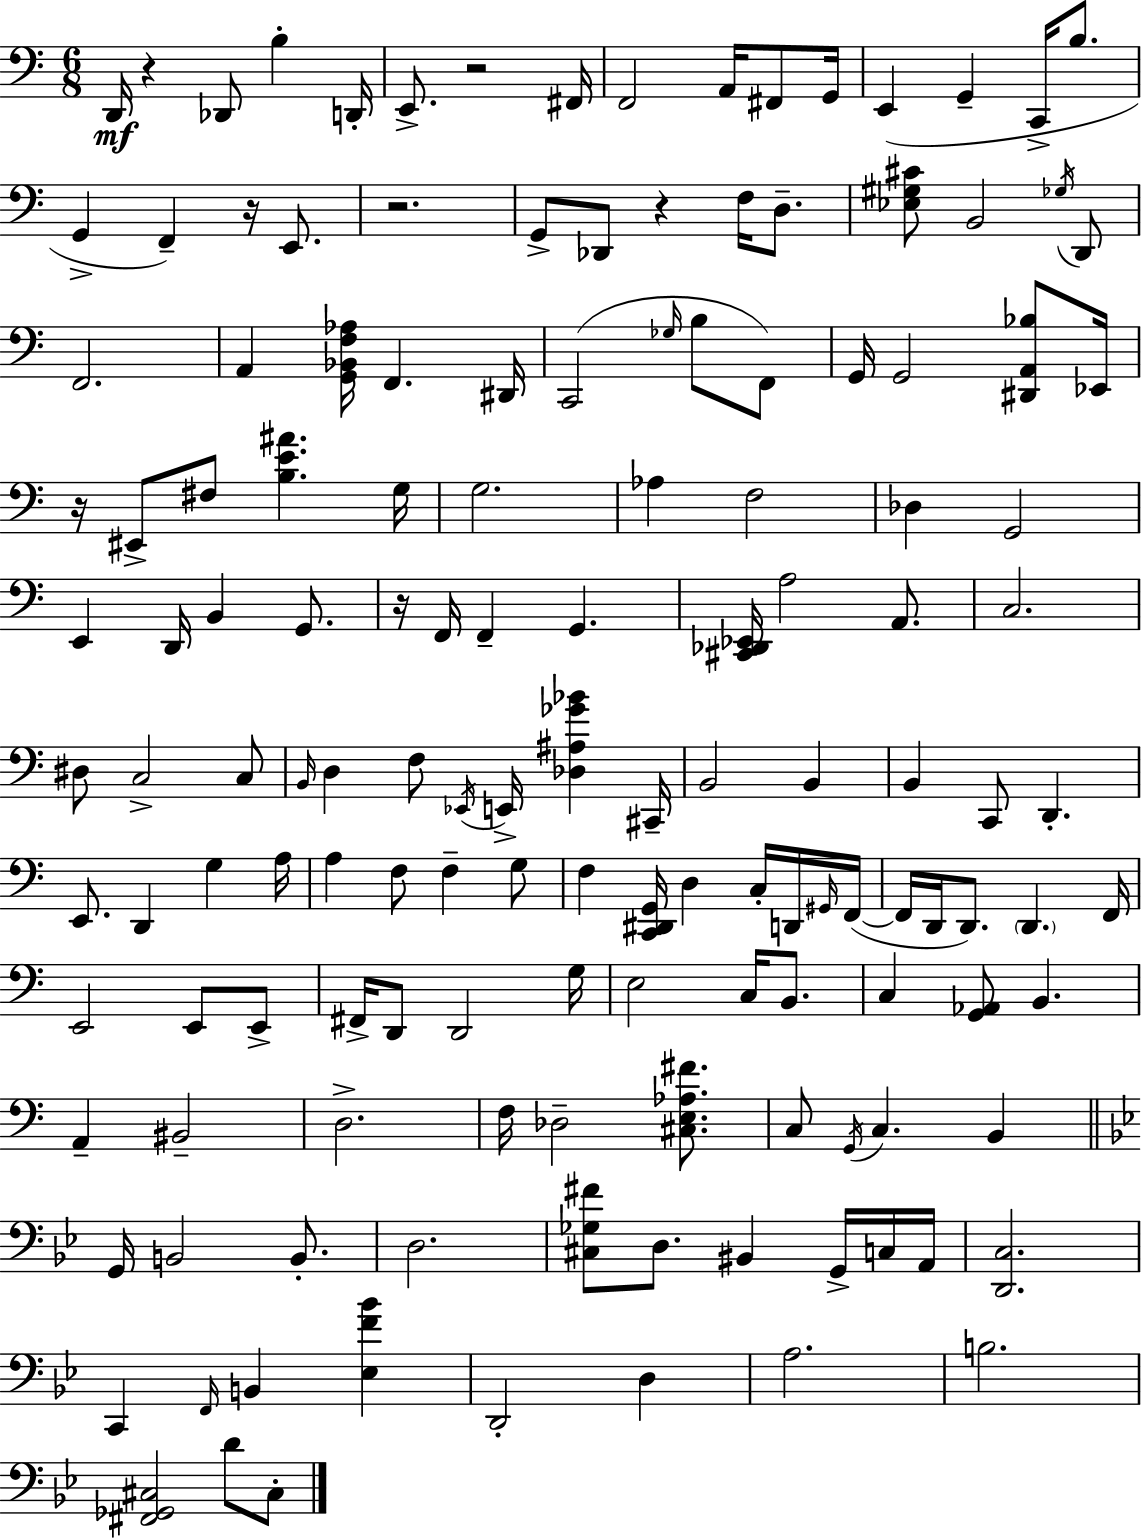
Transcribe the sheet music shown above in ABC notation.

X:1
T:
M:6/8
L:1/8
K:Am clef=bass
!mf!D,,/2 z2 _D,, .B,2 .=D,,/2 | !accent!E,,3/2 z4 ^F,,/2 | F,,4 A,,/2 ^F,, G,,/2 | (E,,2 !tenuto!G,,2 !accent!C,,/2 B,3/2 |
!accent!G,,2 !tenuto!F,,2) z/2 E,,3/2 | z6 | !accent!G,, _D,, z2 F,/2 !tenuto!=D,3/2 | [_E,^G,^C] B,,4 {/_G,/2} D,, |
F,,6 | A,,2 [G,,_B,,F,_A,]/2 F,,3 ^D,,/2 | (C,,4 {_G,/2} B, F,,) | G,,/2 G,,4 [^D,,A,,_B,] _E,,/2 |
z/2 !accent!^E,, ^F, [B,=E^A]3 G,/2 | G,6 | _A,2 F,4 | _D,2 G,,4 |
E,,2 D,,/2 B,,2 G,,3/2 | z/2 F,,/2 !tenuto!F,,2 G,,3 | [^C,,_D,,_E,,]/2 A,4 A,,3/2 | C,6 |
^D, !accent!C,4 C, | {B,,/2} D,2 F, {/_E,,/2} !accent!=E,,/2 [_D,^A,_G_B]2 !tenuto!^C,,/2 | B,,4 B,,2 | B,,2 C,, .D,,3 |
E,,3/2 D,,2 G,2 A,/2 | A,2 F, !tenuto!F,2 G, | F,2 [C,,^D,,G,,]/2 =D,2 .C,/2 =D,,/2 {^G,,/2} (F,,/2- | F,,/2 D,,/2 D,,3/2) D,,3 F,,/2 |
E,,4 E,, !accent!E,, | !accent!^F,,/2 D,, D,,4 G,/2 | E,4 C,/2 B,,3/2 | C,2 [G,,_A,,] B,,3 |
!tenuto!A,,2 !tenuto!^B,,4 | !accent!D,6 | F,/2 !tenuto!_D,4 [^C,E,_A,^F]3/2 | C, {/G,,/2} C,3 B,,2 ||
K:Gm clef=bass
G,,/2 =B,,4 .=B,,3/2 | D,6 | [^C,_G,^F] D,3/2 ^B,,2 !accent!=G,,/2 =C,/2 A,,/2 | [D,,C,]6 |
C,,2 {F,,/2} =B,,2 [E,F_B]2 | .D,,4 D,2 | A,6 | =B,6 |
[^F,,_G,,^C,]4 D .^C, |]